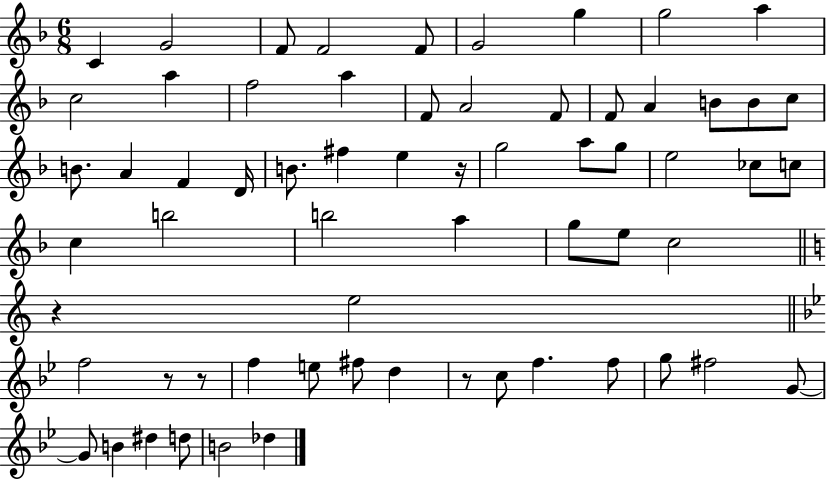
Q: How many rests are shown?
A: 5